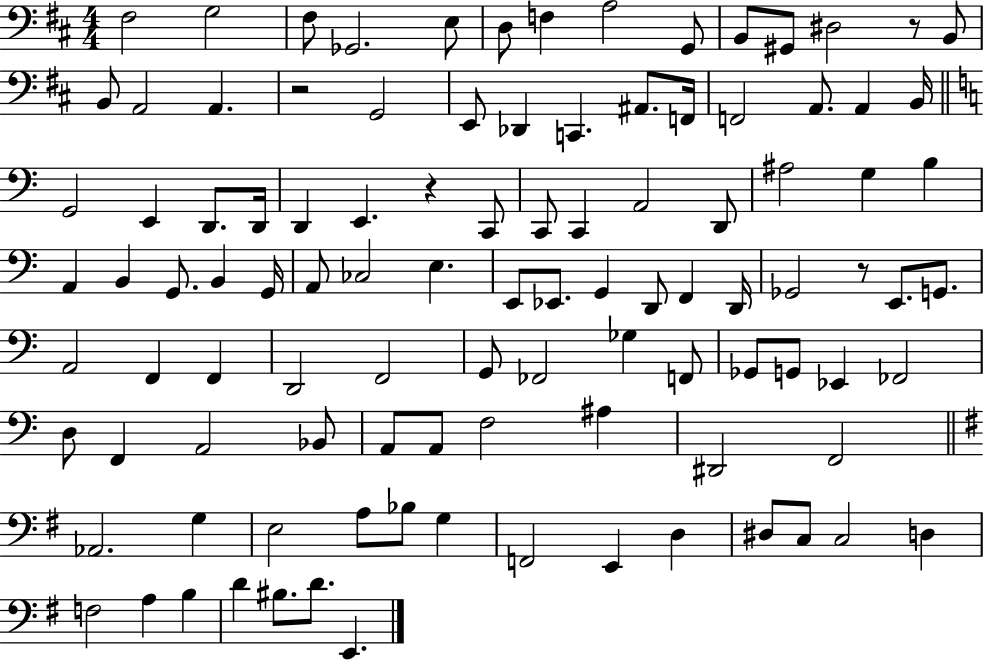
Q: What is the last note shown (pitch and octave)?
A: E2